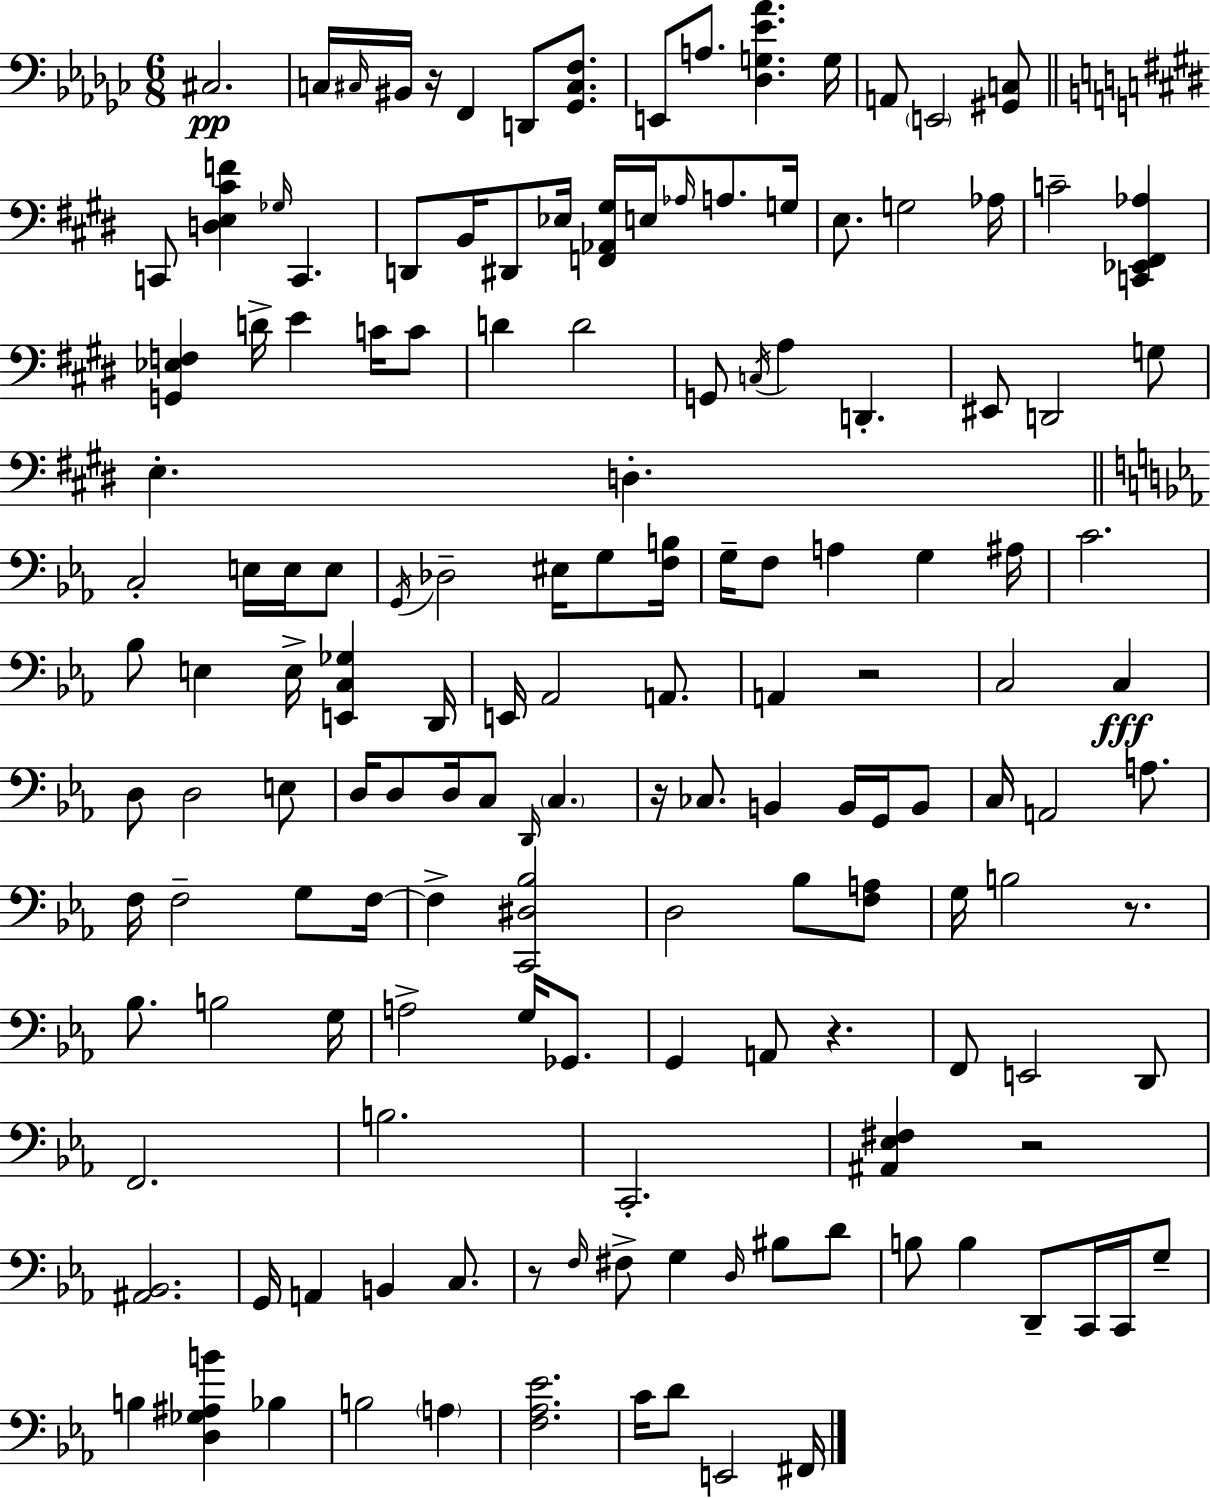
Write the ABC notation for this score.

X:1
T:
M:6/8
L:1/8
K:Ebm clef=bass
!pp!^C,6 | =C,/2 {^C,/2} ^B,,/2 z/2 F,,2 =D,, [G,,^C,F,]3/2 | =E,, =A,3/2 [D,=G,_E_A]3 =G,/2 | =A,, =E,,4 [^G,,=C,] ||
K:E clef=bass
=C,, [=D,E,^C=F]2 {_G,/2} =C,,3 | =D,, B,,/2 ^D,, _E,/2 [=F,,_A,,G,]/2 =E,/2 {_A,/2} =A,3/2 =G,/2 | E,3/2 =G,4 _A,/2 | !tenuto!=C4 [=C,,_E,,F,,_A,]2 |
[=G,,_E,=F,]2 !accent!=D/2 =E2 =C/2 =C | =D2 =D4 | =G,, {/=C,/2} A,2 .=D,,3 | ^E,, =D,,4 =G, |
.E,3 .=D,3 ||
K:Eb clef=bass
.C,4 =E,/2 =E,/2 =E, | {/G,,/2} !tenuto!_D,4 ^E,/2 G, [F,=B,]/2 | !tenuto!G,/2 F, =A,2 G,2 ^A,/2 | C6 |
B, =E,2 !accent!=E,/2 [=E,,C,_G,]2 D,,/2 | =E,,/2 A,,4 =A,,3/2 | =A,,2 z4 | C,4 !fff!C,2 |
D, D,4 =E, | D,/2 D, D,/2 C, {D,,/2} C,3 | z/2 _C,3/2 =B,,2 =B,,/2 G,,/2 =B,, | C,/2 =A,,4 =A,3/2 |
F,/2 !tenuto!F,4 G, F,/2- | !accent!F,2 [C,,^D,B,]4 | D,4 B, [F,=A,] | G,/2 =B,4 z3/2 |
B,3/2 =B,4 G,/2 | !accent!=A,4 G,/2 _G,,3/2 | G,,2 =A,, z3 | F,, =E,,4 D,, |
F,,6 | =B,6 | .C,,6 | [^A,,E,^F,]2 z4 |
[^A,,B,,]6 | G,,/2 =A,,2 =B,,2 C,3/2 | z {F,/2} !accent!^F, G,2 {D,/2} ^B, D | =B, =B,2 !tenuto!D,, C,,/2 C,,/2 !tenuto!G, |
=B,2 [D,_G,^A,=B]2 _B,2 | =B,4 =A,2 | [F,A,E]6 | C/2 D =E,,4 ^F,,/2 |]